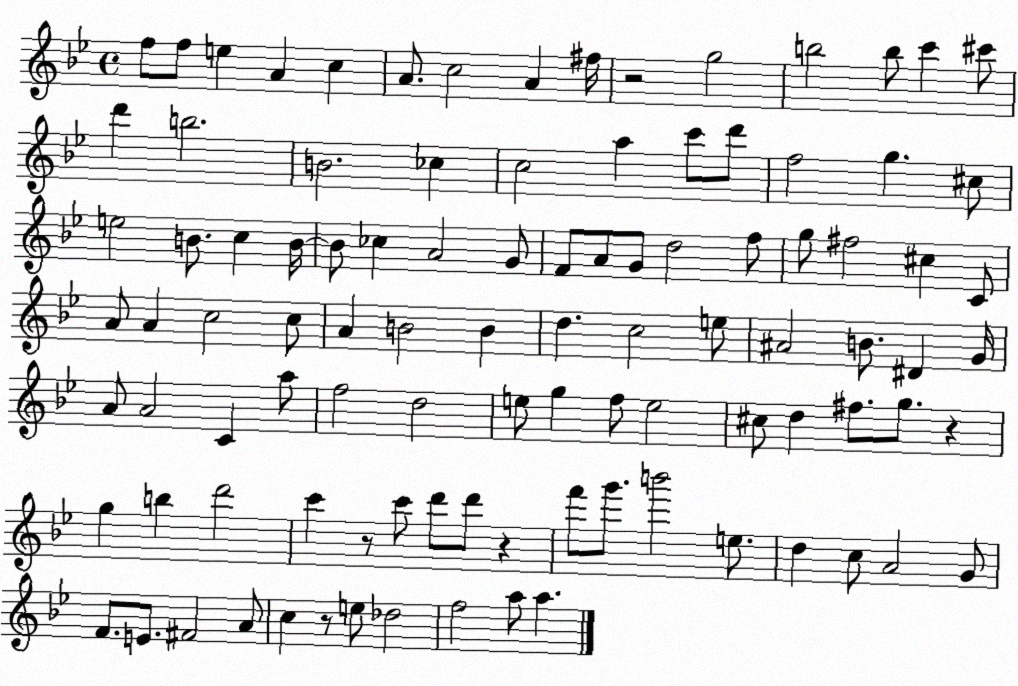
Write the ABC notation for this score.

X:1
T:
M:C
L:1/8
K:Bb
f f =e2 A2 c2 | A3/2 c4 A2 ^f/2 | z4 g4 | =b4 =b c'2 ^c' |
d'2 =b6 | =B6 _c2 | c4 a2 c' d' | f4 g3 ^c |
=e4 =B3/2 c2 =B/2- | =B _c2 A4 G | F A G d4 f | g ^f4 ^c2 =C |
A A2 c4 c | A2 =B4 =B2 | d3 c4 =e | ^A4 =B3/2 ^D2 G/2 |
A A4 C2 a | f4 d4 | =e g2 f =e4 | ^c d2 ^f3/2 g3/2 z2 |
g2 =b2 d'4 | c'2 z c' d' d' z2 | f' g'3/2 =b'4 =e3/2 | d2 c A4 G |
F3/2 =E3/2 ^F4 A | c2 z =e _d4 | f4 a a3 |]